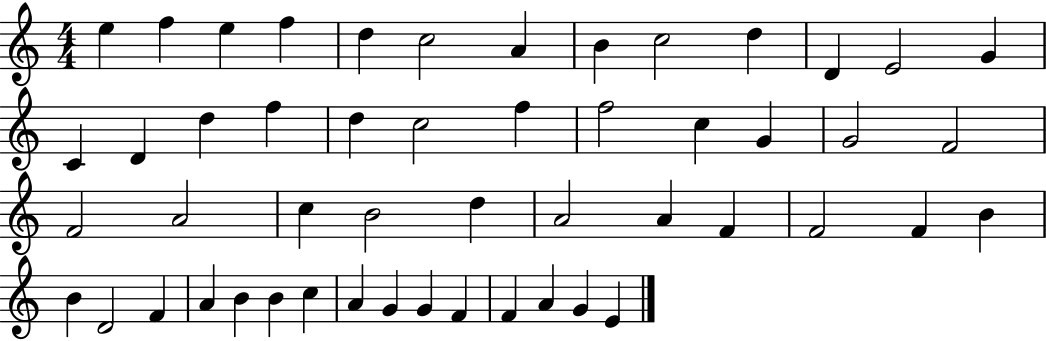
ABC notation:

X:1
T:
M:4/4
L:1/8
K:C
e2 f2 e2 f2 | d2 c4 A2 | B2 c4 d2 | D2 E4 G2 |
C2 D2 d2 f2 | d2 c4 f2 | f4 c2 G2 | G4 F4 |
F4 A4 | c2 B4 d2 | A4 A2 F2 | F4 F2 B2 |
B2 D4 F2 | A2 B2 B2 c2 | A2 G2 G2 F2 | F2 A2 G2 E2 |]